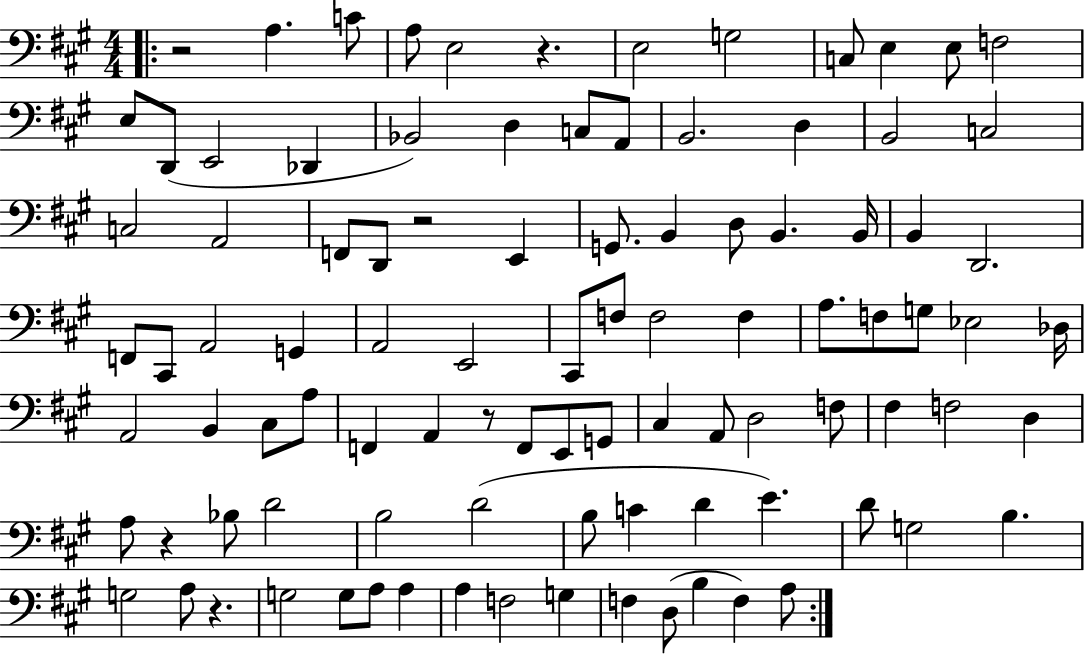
{
  \clef bass
  \numericTimeSignature
  \time 4/4
  \key a \major
  \repeat volta 2 { \bar ".|:" r2 a4. c'8 | a8 e2 r4. | e2 g2 | c8 e4 e8 f2 | \break e8 d,8( e,2 des,4 | bes,2) d4 c8 a,8 | b,2. d4 | b,2 c2 | \break c2 a,2 | f,8 d,8 r2 e,4 | g,8. b,4 d8 b,4. b,16 | b,4 d,2. | \break f,8 cis,8 a,2 g,4 | a,2 e,2 | cis,8 f8 f2 f4 | a8. f8 g8 ees2 des16 | \break a,2 b,4 cis8 a8 | f,4 a,4 r8 f,8 e,8 g,8 | cis4 a,8 d2 f8 | fis4 f2 d4 | \break a8 r4 bes8 d'2 | b2 d'2( | b8 c'4 d'4 e'4.) | d'8 g2 b4. | \break g2 a8 r4. | g2 g8 a8 a4 | a4 f2 g4 | f4 d8( b4 f4) a8 | \break }
}